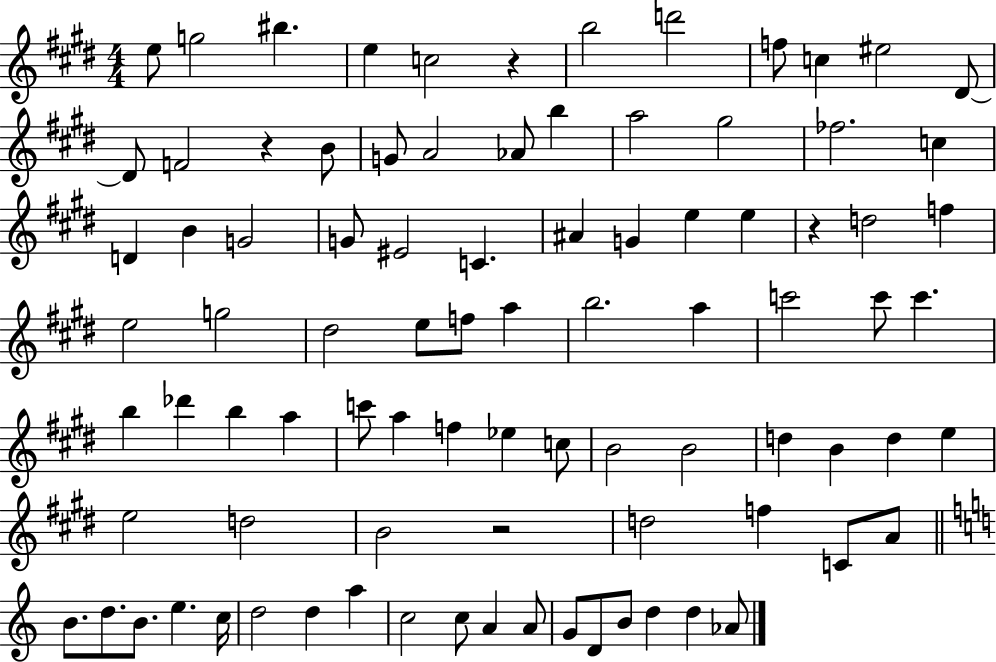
{
  \clef treble
  \numericTimeSignature
  \time 4/4
  \key e \major
  e''8 g''2 bis''4. | e''4 c''2 r4 | b''2 d'''2 | f''8 c''4 eis''2 dis'8~ | \break dis'8 f'2 r4 b'8 | g'8 a'2 aes'8 b''4 | a''2 gis''2 | fes''2. c''4 | \break d'4 b'4 g'2 | g'8 eis'2 c'4. | ais'4 g'4 e''4 e''4 | r4 d''2 f''4 | \break e''2 g''2 | dis''2 e''8 f''8 a''4 | b''2. a''4 | c'''2 c'''8 c'''4. | \break b''4 des'''4 b''4 a''4 | c'''8 a''4 f''4 ees''4 c''8 | b'2 b'2 | d''4 b'4 d''4 e''4 | \break e''2 d''2 | b'2 r2 | d''2 f''4 c'8 a'8 | \bar "||" \break \key a \minor b'8. d''8. b'8. e''4. c''16 | d''2 d''4 a''4 | c''2 c''8 a'4 a'8 | g'8 d'8 b'8 d''4 d''4 aes'8 | \break \bar "|."
}